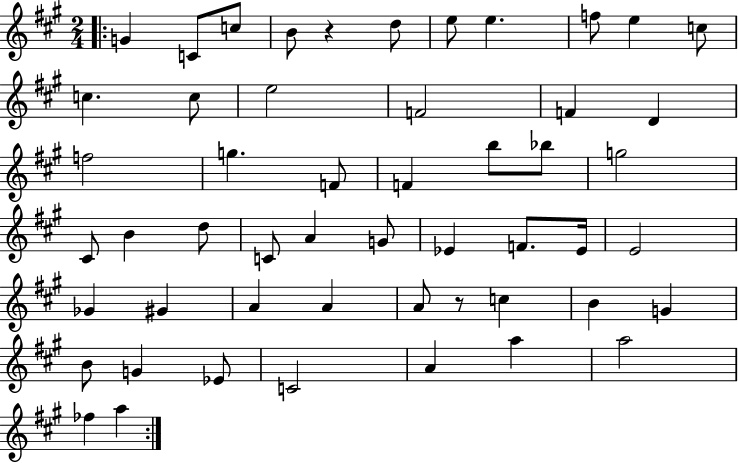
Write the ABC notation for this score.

X:1
T:
M:2/4
L:1/8
K:A
|: =G2 =C =c | B z2 d | e e3 | =f e2 =c |
=c3 =c | e4 | =F4 | =F2 D2 |
=f4 | =g3 =F | =F2 b _b | =g4 |
C B2 d | =C A2 =G | _E2 =F3/2 _E/2 | E4 |
_G2 ^G2 | A2 A2 | A z =c2 | B2 =G2 |
B =G2 _E | =C4 | A2 a2 | a4 |
_f2 a2 :|